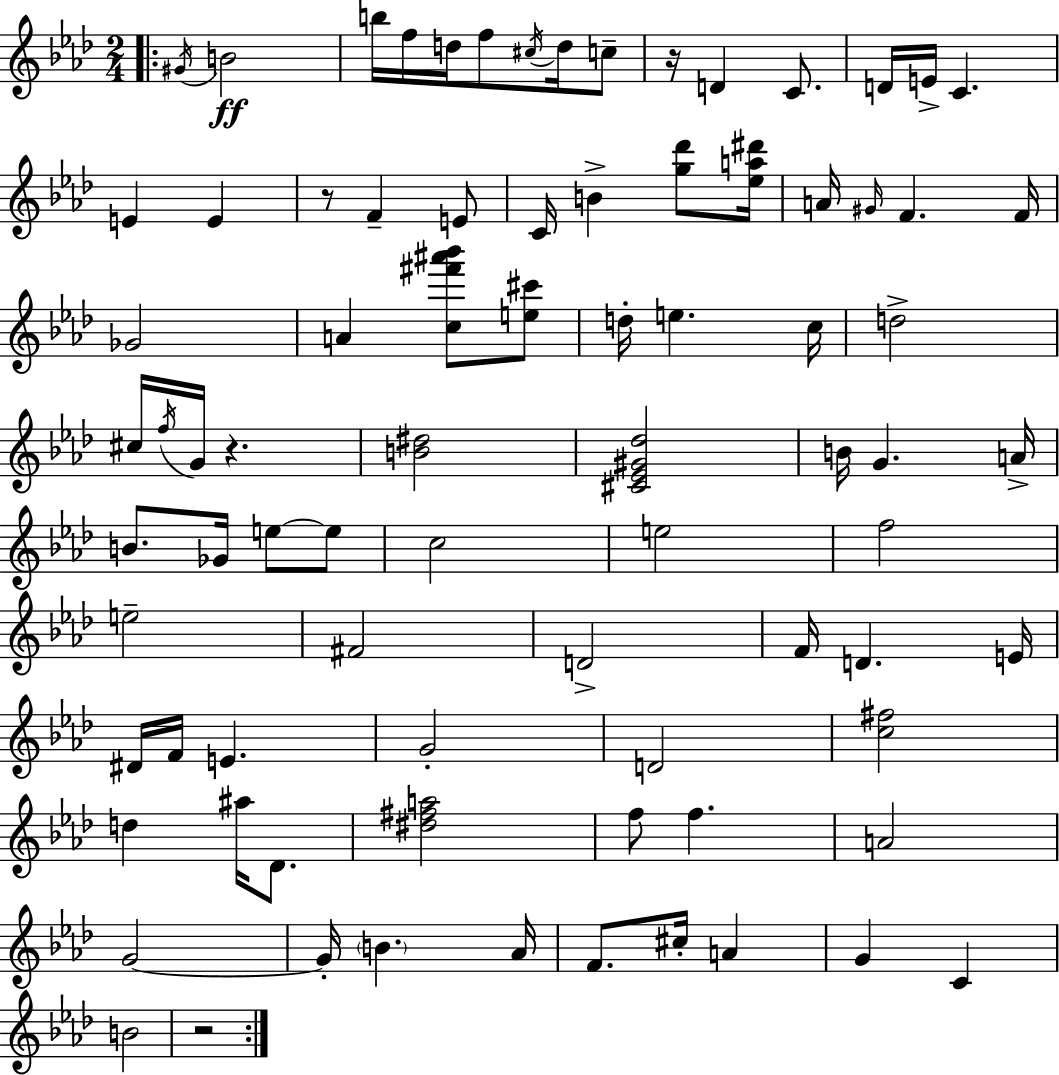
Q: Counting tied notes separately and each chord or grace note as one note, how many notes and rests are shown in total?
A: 82